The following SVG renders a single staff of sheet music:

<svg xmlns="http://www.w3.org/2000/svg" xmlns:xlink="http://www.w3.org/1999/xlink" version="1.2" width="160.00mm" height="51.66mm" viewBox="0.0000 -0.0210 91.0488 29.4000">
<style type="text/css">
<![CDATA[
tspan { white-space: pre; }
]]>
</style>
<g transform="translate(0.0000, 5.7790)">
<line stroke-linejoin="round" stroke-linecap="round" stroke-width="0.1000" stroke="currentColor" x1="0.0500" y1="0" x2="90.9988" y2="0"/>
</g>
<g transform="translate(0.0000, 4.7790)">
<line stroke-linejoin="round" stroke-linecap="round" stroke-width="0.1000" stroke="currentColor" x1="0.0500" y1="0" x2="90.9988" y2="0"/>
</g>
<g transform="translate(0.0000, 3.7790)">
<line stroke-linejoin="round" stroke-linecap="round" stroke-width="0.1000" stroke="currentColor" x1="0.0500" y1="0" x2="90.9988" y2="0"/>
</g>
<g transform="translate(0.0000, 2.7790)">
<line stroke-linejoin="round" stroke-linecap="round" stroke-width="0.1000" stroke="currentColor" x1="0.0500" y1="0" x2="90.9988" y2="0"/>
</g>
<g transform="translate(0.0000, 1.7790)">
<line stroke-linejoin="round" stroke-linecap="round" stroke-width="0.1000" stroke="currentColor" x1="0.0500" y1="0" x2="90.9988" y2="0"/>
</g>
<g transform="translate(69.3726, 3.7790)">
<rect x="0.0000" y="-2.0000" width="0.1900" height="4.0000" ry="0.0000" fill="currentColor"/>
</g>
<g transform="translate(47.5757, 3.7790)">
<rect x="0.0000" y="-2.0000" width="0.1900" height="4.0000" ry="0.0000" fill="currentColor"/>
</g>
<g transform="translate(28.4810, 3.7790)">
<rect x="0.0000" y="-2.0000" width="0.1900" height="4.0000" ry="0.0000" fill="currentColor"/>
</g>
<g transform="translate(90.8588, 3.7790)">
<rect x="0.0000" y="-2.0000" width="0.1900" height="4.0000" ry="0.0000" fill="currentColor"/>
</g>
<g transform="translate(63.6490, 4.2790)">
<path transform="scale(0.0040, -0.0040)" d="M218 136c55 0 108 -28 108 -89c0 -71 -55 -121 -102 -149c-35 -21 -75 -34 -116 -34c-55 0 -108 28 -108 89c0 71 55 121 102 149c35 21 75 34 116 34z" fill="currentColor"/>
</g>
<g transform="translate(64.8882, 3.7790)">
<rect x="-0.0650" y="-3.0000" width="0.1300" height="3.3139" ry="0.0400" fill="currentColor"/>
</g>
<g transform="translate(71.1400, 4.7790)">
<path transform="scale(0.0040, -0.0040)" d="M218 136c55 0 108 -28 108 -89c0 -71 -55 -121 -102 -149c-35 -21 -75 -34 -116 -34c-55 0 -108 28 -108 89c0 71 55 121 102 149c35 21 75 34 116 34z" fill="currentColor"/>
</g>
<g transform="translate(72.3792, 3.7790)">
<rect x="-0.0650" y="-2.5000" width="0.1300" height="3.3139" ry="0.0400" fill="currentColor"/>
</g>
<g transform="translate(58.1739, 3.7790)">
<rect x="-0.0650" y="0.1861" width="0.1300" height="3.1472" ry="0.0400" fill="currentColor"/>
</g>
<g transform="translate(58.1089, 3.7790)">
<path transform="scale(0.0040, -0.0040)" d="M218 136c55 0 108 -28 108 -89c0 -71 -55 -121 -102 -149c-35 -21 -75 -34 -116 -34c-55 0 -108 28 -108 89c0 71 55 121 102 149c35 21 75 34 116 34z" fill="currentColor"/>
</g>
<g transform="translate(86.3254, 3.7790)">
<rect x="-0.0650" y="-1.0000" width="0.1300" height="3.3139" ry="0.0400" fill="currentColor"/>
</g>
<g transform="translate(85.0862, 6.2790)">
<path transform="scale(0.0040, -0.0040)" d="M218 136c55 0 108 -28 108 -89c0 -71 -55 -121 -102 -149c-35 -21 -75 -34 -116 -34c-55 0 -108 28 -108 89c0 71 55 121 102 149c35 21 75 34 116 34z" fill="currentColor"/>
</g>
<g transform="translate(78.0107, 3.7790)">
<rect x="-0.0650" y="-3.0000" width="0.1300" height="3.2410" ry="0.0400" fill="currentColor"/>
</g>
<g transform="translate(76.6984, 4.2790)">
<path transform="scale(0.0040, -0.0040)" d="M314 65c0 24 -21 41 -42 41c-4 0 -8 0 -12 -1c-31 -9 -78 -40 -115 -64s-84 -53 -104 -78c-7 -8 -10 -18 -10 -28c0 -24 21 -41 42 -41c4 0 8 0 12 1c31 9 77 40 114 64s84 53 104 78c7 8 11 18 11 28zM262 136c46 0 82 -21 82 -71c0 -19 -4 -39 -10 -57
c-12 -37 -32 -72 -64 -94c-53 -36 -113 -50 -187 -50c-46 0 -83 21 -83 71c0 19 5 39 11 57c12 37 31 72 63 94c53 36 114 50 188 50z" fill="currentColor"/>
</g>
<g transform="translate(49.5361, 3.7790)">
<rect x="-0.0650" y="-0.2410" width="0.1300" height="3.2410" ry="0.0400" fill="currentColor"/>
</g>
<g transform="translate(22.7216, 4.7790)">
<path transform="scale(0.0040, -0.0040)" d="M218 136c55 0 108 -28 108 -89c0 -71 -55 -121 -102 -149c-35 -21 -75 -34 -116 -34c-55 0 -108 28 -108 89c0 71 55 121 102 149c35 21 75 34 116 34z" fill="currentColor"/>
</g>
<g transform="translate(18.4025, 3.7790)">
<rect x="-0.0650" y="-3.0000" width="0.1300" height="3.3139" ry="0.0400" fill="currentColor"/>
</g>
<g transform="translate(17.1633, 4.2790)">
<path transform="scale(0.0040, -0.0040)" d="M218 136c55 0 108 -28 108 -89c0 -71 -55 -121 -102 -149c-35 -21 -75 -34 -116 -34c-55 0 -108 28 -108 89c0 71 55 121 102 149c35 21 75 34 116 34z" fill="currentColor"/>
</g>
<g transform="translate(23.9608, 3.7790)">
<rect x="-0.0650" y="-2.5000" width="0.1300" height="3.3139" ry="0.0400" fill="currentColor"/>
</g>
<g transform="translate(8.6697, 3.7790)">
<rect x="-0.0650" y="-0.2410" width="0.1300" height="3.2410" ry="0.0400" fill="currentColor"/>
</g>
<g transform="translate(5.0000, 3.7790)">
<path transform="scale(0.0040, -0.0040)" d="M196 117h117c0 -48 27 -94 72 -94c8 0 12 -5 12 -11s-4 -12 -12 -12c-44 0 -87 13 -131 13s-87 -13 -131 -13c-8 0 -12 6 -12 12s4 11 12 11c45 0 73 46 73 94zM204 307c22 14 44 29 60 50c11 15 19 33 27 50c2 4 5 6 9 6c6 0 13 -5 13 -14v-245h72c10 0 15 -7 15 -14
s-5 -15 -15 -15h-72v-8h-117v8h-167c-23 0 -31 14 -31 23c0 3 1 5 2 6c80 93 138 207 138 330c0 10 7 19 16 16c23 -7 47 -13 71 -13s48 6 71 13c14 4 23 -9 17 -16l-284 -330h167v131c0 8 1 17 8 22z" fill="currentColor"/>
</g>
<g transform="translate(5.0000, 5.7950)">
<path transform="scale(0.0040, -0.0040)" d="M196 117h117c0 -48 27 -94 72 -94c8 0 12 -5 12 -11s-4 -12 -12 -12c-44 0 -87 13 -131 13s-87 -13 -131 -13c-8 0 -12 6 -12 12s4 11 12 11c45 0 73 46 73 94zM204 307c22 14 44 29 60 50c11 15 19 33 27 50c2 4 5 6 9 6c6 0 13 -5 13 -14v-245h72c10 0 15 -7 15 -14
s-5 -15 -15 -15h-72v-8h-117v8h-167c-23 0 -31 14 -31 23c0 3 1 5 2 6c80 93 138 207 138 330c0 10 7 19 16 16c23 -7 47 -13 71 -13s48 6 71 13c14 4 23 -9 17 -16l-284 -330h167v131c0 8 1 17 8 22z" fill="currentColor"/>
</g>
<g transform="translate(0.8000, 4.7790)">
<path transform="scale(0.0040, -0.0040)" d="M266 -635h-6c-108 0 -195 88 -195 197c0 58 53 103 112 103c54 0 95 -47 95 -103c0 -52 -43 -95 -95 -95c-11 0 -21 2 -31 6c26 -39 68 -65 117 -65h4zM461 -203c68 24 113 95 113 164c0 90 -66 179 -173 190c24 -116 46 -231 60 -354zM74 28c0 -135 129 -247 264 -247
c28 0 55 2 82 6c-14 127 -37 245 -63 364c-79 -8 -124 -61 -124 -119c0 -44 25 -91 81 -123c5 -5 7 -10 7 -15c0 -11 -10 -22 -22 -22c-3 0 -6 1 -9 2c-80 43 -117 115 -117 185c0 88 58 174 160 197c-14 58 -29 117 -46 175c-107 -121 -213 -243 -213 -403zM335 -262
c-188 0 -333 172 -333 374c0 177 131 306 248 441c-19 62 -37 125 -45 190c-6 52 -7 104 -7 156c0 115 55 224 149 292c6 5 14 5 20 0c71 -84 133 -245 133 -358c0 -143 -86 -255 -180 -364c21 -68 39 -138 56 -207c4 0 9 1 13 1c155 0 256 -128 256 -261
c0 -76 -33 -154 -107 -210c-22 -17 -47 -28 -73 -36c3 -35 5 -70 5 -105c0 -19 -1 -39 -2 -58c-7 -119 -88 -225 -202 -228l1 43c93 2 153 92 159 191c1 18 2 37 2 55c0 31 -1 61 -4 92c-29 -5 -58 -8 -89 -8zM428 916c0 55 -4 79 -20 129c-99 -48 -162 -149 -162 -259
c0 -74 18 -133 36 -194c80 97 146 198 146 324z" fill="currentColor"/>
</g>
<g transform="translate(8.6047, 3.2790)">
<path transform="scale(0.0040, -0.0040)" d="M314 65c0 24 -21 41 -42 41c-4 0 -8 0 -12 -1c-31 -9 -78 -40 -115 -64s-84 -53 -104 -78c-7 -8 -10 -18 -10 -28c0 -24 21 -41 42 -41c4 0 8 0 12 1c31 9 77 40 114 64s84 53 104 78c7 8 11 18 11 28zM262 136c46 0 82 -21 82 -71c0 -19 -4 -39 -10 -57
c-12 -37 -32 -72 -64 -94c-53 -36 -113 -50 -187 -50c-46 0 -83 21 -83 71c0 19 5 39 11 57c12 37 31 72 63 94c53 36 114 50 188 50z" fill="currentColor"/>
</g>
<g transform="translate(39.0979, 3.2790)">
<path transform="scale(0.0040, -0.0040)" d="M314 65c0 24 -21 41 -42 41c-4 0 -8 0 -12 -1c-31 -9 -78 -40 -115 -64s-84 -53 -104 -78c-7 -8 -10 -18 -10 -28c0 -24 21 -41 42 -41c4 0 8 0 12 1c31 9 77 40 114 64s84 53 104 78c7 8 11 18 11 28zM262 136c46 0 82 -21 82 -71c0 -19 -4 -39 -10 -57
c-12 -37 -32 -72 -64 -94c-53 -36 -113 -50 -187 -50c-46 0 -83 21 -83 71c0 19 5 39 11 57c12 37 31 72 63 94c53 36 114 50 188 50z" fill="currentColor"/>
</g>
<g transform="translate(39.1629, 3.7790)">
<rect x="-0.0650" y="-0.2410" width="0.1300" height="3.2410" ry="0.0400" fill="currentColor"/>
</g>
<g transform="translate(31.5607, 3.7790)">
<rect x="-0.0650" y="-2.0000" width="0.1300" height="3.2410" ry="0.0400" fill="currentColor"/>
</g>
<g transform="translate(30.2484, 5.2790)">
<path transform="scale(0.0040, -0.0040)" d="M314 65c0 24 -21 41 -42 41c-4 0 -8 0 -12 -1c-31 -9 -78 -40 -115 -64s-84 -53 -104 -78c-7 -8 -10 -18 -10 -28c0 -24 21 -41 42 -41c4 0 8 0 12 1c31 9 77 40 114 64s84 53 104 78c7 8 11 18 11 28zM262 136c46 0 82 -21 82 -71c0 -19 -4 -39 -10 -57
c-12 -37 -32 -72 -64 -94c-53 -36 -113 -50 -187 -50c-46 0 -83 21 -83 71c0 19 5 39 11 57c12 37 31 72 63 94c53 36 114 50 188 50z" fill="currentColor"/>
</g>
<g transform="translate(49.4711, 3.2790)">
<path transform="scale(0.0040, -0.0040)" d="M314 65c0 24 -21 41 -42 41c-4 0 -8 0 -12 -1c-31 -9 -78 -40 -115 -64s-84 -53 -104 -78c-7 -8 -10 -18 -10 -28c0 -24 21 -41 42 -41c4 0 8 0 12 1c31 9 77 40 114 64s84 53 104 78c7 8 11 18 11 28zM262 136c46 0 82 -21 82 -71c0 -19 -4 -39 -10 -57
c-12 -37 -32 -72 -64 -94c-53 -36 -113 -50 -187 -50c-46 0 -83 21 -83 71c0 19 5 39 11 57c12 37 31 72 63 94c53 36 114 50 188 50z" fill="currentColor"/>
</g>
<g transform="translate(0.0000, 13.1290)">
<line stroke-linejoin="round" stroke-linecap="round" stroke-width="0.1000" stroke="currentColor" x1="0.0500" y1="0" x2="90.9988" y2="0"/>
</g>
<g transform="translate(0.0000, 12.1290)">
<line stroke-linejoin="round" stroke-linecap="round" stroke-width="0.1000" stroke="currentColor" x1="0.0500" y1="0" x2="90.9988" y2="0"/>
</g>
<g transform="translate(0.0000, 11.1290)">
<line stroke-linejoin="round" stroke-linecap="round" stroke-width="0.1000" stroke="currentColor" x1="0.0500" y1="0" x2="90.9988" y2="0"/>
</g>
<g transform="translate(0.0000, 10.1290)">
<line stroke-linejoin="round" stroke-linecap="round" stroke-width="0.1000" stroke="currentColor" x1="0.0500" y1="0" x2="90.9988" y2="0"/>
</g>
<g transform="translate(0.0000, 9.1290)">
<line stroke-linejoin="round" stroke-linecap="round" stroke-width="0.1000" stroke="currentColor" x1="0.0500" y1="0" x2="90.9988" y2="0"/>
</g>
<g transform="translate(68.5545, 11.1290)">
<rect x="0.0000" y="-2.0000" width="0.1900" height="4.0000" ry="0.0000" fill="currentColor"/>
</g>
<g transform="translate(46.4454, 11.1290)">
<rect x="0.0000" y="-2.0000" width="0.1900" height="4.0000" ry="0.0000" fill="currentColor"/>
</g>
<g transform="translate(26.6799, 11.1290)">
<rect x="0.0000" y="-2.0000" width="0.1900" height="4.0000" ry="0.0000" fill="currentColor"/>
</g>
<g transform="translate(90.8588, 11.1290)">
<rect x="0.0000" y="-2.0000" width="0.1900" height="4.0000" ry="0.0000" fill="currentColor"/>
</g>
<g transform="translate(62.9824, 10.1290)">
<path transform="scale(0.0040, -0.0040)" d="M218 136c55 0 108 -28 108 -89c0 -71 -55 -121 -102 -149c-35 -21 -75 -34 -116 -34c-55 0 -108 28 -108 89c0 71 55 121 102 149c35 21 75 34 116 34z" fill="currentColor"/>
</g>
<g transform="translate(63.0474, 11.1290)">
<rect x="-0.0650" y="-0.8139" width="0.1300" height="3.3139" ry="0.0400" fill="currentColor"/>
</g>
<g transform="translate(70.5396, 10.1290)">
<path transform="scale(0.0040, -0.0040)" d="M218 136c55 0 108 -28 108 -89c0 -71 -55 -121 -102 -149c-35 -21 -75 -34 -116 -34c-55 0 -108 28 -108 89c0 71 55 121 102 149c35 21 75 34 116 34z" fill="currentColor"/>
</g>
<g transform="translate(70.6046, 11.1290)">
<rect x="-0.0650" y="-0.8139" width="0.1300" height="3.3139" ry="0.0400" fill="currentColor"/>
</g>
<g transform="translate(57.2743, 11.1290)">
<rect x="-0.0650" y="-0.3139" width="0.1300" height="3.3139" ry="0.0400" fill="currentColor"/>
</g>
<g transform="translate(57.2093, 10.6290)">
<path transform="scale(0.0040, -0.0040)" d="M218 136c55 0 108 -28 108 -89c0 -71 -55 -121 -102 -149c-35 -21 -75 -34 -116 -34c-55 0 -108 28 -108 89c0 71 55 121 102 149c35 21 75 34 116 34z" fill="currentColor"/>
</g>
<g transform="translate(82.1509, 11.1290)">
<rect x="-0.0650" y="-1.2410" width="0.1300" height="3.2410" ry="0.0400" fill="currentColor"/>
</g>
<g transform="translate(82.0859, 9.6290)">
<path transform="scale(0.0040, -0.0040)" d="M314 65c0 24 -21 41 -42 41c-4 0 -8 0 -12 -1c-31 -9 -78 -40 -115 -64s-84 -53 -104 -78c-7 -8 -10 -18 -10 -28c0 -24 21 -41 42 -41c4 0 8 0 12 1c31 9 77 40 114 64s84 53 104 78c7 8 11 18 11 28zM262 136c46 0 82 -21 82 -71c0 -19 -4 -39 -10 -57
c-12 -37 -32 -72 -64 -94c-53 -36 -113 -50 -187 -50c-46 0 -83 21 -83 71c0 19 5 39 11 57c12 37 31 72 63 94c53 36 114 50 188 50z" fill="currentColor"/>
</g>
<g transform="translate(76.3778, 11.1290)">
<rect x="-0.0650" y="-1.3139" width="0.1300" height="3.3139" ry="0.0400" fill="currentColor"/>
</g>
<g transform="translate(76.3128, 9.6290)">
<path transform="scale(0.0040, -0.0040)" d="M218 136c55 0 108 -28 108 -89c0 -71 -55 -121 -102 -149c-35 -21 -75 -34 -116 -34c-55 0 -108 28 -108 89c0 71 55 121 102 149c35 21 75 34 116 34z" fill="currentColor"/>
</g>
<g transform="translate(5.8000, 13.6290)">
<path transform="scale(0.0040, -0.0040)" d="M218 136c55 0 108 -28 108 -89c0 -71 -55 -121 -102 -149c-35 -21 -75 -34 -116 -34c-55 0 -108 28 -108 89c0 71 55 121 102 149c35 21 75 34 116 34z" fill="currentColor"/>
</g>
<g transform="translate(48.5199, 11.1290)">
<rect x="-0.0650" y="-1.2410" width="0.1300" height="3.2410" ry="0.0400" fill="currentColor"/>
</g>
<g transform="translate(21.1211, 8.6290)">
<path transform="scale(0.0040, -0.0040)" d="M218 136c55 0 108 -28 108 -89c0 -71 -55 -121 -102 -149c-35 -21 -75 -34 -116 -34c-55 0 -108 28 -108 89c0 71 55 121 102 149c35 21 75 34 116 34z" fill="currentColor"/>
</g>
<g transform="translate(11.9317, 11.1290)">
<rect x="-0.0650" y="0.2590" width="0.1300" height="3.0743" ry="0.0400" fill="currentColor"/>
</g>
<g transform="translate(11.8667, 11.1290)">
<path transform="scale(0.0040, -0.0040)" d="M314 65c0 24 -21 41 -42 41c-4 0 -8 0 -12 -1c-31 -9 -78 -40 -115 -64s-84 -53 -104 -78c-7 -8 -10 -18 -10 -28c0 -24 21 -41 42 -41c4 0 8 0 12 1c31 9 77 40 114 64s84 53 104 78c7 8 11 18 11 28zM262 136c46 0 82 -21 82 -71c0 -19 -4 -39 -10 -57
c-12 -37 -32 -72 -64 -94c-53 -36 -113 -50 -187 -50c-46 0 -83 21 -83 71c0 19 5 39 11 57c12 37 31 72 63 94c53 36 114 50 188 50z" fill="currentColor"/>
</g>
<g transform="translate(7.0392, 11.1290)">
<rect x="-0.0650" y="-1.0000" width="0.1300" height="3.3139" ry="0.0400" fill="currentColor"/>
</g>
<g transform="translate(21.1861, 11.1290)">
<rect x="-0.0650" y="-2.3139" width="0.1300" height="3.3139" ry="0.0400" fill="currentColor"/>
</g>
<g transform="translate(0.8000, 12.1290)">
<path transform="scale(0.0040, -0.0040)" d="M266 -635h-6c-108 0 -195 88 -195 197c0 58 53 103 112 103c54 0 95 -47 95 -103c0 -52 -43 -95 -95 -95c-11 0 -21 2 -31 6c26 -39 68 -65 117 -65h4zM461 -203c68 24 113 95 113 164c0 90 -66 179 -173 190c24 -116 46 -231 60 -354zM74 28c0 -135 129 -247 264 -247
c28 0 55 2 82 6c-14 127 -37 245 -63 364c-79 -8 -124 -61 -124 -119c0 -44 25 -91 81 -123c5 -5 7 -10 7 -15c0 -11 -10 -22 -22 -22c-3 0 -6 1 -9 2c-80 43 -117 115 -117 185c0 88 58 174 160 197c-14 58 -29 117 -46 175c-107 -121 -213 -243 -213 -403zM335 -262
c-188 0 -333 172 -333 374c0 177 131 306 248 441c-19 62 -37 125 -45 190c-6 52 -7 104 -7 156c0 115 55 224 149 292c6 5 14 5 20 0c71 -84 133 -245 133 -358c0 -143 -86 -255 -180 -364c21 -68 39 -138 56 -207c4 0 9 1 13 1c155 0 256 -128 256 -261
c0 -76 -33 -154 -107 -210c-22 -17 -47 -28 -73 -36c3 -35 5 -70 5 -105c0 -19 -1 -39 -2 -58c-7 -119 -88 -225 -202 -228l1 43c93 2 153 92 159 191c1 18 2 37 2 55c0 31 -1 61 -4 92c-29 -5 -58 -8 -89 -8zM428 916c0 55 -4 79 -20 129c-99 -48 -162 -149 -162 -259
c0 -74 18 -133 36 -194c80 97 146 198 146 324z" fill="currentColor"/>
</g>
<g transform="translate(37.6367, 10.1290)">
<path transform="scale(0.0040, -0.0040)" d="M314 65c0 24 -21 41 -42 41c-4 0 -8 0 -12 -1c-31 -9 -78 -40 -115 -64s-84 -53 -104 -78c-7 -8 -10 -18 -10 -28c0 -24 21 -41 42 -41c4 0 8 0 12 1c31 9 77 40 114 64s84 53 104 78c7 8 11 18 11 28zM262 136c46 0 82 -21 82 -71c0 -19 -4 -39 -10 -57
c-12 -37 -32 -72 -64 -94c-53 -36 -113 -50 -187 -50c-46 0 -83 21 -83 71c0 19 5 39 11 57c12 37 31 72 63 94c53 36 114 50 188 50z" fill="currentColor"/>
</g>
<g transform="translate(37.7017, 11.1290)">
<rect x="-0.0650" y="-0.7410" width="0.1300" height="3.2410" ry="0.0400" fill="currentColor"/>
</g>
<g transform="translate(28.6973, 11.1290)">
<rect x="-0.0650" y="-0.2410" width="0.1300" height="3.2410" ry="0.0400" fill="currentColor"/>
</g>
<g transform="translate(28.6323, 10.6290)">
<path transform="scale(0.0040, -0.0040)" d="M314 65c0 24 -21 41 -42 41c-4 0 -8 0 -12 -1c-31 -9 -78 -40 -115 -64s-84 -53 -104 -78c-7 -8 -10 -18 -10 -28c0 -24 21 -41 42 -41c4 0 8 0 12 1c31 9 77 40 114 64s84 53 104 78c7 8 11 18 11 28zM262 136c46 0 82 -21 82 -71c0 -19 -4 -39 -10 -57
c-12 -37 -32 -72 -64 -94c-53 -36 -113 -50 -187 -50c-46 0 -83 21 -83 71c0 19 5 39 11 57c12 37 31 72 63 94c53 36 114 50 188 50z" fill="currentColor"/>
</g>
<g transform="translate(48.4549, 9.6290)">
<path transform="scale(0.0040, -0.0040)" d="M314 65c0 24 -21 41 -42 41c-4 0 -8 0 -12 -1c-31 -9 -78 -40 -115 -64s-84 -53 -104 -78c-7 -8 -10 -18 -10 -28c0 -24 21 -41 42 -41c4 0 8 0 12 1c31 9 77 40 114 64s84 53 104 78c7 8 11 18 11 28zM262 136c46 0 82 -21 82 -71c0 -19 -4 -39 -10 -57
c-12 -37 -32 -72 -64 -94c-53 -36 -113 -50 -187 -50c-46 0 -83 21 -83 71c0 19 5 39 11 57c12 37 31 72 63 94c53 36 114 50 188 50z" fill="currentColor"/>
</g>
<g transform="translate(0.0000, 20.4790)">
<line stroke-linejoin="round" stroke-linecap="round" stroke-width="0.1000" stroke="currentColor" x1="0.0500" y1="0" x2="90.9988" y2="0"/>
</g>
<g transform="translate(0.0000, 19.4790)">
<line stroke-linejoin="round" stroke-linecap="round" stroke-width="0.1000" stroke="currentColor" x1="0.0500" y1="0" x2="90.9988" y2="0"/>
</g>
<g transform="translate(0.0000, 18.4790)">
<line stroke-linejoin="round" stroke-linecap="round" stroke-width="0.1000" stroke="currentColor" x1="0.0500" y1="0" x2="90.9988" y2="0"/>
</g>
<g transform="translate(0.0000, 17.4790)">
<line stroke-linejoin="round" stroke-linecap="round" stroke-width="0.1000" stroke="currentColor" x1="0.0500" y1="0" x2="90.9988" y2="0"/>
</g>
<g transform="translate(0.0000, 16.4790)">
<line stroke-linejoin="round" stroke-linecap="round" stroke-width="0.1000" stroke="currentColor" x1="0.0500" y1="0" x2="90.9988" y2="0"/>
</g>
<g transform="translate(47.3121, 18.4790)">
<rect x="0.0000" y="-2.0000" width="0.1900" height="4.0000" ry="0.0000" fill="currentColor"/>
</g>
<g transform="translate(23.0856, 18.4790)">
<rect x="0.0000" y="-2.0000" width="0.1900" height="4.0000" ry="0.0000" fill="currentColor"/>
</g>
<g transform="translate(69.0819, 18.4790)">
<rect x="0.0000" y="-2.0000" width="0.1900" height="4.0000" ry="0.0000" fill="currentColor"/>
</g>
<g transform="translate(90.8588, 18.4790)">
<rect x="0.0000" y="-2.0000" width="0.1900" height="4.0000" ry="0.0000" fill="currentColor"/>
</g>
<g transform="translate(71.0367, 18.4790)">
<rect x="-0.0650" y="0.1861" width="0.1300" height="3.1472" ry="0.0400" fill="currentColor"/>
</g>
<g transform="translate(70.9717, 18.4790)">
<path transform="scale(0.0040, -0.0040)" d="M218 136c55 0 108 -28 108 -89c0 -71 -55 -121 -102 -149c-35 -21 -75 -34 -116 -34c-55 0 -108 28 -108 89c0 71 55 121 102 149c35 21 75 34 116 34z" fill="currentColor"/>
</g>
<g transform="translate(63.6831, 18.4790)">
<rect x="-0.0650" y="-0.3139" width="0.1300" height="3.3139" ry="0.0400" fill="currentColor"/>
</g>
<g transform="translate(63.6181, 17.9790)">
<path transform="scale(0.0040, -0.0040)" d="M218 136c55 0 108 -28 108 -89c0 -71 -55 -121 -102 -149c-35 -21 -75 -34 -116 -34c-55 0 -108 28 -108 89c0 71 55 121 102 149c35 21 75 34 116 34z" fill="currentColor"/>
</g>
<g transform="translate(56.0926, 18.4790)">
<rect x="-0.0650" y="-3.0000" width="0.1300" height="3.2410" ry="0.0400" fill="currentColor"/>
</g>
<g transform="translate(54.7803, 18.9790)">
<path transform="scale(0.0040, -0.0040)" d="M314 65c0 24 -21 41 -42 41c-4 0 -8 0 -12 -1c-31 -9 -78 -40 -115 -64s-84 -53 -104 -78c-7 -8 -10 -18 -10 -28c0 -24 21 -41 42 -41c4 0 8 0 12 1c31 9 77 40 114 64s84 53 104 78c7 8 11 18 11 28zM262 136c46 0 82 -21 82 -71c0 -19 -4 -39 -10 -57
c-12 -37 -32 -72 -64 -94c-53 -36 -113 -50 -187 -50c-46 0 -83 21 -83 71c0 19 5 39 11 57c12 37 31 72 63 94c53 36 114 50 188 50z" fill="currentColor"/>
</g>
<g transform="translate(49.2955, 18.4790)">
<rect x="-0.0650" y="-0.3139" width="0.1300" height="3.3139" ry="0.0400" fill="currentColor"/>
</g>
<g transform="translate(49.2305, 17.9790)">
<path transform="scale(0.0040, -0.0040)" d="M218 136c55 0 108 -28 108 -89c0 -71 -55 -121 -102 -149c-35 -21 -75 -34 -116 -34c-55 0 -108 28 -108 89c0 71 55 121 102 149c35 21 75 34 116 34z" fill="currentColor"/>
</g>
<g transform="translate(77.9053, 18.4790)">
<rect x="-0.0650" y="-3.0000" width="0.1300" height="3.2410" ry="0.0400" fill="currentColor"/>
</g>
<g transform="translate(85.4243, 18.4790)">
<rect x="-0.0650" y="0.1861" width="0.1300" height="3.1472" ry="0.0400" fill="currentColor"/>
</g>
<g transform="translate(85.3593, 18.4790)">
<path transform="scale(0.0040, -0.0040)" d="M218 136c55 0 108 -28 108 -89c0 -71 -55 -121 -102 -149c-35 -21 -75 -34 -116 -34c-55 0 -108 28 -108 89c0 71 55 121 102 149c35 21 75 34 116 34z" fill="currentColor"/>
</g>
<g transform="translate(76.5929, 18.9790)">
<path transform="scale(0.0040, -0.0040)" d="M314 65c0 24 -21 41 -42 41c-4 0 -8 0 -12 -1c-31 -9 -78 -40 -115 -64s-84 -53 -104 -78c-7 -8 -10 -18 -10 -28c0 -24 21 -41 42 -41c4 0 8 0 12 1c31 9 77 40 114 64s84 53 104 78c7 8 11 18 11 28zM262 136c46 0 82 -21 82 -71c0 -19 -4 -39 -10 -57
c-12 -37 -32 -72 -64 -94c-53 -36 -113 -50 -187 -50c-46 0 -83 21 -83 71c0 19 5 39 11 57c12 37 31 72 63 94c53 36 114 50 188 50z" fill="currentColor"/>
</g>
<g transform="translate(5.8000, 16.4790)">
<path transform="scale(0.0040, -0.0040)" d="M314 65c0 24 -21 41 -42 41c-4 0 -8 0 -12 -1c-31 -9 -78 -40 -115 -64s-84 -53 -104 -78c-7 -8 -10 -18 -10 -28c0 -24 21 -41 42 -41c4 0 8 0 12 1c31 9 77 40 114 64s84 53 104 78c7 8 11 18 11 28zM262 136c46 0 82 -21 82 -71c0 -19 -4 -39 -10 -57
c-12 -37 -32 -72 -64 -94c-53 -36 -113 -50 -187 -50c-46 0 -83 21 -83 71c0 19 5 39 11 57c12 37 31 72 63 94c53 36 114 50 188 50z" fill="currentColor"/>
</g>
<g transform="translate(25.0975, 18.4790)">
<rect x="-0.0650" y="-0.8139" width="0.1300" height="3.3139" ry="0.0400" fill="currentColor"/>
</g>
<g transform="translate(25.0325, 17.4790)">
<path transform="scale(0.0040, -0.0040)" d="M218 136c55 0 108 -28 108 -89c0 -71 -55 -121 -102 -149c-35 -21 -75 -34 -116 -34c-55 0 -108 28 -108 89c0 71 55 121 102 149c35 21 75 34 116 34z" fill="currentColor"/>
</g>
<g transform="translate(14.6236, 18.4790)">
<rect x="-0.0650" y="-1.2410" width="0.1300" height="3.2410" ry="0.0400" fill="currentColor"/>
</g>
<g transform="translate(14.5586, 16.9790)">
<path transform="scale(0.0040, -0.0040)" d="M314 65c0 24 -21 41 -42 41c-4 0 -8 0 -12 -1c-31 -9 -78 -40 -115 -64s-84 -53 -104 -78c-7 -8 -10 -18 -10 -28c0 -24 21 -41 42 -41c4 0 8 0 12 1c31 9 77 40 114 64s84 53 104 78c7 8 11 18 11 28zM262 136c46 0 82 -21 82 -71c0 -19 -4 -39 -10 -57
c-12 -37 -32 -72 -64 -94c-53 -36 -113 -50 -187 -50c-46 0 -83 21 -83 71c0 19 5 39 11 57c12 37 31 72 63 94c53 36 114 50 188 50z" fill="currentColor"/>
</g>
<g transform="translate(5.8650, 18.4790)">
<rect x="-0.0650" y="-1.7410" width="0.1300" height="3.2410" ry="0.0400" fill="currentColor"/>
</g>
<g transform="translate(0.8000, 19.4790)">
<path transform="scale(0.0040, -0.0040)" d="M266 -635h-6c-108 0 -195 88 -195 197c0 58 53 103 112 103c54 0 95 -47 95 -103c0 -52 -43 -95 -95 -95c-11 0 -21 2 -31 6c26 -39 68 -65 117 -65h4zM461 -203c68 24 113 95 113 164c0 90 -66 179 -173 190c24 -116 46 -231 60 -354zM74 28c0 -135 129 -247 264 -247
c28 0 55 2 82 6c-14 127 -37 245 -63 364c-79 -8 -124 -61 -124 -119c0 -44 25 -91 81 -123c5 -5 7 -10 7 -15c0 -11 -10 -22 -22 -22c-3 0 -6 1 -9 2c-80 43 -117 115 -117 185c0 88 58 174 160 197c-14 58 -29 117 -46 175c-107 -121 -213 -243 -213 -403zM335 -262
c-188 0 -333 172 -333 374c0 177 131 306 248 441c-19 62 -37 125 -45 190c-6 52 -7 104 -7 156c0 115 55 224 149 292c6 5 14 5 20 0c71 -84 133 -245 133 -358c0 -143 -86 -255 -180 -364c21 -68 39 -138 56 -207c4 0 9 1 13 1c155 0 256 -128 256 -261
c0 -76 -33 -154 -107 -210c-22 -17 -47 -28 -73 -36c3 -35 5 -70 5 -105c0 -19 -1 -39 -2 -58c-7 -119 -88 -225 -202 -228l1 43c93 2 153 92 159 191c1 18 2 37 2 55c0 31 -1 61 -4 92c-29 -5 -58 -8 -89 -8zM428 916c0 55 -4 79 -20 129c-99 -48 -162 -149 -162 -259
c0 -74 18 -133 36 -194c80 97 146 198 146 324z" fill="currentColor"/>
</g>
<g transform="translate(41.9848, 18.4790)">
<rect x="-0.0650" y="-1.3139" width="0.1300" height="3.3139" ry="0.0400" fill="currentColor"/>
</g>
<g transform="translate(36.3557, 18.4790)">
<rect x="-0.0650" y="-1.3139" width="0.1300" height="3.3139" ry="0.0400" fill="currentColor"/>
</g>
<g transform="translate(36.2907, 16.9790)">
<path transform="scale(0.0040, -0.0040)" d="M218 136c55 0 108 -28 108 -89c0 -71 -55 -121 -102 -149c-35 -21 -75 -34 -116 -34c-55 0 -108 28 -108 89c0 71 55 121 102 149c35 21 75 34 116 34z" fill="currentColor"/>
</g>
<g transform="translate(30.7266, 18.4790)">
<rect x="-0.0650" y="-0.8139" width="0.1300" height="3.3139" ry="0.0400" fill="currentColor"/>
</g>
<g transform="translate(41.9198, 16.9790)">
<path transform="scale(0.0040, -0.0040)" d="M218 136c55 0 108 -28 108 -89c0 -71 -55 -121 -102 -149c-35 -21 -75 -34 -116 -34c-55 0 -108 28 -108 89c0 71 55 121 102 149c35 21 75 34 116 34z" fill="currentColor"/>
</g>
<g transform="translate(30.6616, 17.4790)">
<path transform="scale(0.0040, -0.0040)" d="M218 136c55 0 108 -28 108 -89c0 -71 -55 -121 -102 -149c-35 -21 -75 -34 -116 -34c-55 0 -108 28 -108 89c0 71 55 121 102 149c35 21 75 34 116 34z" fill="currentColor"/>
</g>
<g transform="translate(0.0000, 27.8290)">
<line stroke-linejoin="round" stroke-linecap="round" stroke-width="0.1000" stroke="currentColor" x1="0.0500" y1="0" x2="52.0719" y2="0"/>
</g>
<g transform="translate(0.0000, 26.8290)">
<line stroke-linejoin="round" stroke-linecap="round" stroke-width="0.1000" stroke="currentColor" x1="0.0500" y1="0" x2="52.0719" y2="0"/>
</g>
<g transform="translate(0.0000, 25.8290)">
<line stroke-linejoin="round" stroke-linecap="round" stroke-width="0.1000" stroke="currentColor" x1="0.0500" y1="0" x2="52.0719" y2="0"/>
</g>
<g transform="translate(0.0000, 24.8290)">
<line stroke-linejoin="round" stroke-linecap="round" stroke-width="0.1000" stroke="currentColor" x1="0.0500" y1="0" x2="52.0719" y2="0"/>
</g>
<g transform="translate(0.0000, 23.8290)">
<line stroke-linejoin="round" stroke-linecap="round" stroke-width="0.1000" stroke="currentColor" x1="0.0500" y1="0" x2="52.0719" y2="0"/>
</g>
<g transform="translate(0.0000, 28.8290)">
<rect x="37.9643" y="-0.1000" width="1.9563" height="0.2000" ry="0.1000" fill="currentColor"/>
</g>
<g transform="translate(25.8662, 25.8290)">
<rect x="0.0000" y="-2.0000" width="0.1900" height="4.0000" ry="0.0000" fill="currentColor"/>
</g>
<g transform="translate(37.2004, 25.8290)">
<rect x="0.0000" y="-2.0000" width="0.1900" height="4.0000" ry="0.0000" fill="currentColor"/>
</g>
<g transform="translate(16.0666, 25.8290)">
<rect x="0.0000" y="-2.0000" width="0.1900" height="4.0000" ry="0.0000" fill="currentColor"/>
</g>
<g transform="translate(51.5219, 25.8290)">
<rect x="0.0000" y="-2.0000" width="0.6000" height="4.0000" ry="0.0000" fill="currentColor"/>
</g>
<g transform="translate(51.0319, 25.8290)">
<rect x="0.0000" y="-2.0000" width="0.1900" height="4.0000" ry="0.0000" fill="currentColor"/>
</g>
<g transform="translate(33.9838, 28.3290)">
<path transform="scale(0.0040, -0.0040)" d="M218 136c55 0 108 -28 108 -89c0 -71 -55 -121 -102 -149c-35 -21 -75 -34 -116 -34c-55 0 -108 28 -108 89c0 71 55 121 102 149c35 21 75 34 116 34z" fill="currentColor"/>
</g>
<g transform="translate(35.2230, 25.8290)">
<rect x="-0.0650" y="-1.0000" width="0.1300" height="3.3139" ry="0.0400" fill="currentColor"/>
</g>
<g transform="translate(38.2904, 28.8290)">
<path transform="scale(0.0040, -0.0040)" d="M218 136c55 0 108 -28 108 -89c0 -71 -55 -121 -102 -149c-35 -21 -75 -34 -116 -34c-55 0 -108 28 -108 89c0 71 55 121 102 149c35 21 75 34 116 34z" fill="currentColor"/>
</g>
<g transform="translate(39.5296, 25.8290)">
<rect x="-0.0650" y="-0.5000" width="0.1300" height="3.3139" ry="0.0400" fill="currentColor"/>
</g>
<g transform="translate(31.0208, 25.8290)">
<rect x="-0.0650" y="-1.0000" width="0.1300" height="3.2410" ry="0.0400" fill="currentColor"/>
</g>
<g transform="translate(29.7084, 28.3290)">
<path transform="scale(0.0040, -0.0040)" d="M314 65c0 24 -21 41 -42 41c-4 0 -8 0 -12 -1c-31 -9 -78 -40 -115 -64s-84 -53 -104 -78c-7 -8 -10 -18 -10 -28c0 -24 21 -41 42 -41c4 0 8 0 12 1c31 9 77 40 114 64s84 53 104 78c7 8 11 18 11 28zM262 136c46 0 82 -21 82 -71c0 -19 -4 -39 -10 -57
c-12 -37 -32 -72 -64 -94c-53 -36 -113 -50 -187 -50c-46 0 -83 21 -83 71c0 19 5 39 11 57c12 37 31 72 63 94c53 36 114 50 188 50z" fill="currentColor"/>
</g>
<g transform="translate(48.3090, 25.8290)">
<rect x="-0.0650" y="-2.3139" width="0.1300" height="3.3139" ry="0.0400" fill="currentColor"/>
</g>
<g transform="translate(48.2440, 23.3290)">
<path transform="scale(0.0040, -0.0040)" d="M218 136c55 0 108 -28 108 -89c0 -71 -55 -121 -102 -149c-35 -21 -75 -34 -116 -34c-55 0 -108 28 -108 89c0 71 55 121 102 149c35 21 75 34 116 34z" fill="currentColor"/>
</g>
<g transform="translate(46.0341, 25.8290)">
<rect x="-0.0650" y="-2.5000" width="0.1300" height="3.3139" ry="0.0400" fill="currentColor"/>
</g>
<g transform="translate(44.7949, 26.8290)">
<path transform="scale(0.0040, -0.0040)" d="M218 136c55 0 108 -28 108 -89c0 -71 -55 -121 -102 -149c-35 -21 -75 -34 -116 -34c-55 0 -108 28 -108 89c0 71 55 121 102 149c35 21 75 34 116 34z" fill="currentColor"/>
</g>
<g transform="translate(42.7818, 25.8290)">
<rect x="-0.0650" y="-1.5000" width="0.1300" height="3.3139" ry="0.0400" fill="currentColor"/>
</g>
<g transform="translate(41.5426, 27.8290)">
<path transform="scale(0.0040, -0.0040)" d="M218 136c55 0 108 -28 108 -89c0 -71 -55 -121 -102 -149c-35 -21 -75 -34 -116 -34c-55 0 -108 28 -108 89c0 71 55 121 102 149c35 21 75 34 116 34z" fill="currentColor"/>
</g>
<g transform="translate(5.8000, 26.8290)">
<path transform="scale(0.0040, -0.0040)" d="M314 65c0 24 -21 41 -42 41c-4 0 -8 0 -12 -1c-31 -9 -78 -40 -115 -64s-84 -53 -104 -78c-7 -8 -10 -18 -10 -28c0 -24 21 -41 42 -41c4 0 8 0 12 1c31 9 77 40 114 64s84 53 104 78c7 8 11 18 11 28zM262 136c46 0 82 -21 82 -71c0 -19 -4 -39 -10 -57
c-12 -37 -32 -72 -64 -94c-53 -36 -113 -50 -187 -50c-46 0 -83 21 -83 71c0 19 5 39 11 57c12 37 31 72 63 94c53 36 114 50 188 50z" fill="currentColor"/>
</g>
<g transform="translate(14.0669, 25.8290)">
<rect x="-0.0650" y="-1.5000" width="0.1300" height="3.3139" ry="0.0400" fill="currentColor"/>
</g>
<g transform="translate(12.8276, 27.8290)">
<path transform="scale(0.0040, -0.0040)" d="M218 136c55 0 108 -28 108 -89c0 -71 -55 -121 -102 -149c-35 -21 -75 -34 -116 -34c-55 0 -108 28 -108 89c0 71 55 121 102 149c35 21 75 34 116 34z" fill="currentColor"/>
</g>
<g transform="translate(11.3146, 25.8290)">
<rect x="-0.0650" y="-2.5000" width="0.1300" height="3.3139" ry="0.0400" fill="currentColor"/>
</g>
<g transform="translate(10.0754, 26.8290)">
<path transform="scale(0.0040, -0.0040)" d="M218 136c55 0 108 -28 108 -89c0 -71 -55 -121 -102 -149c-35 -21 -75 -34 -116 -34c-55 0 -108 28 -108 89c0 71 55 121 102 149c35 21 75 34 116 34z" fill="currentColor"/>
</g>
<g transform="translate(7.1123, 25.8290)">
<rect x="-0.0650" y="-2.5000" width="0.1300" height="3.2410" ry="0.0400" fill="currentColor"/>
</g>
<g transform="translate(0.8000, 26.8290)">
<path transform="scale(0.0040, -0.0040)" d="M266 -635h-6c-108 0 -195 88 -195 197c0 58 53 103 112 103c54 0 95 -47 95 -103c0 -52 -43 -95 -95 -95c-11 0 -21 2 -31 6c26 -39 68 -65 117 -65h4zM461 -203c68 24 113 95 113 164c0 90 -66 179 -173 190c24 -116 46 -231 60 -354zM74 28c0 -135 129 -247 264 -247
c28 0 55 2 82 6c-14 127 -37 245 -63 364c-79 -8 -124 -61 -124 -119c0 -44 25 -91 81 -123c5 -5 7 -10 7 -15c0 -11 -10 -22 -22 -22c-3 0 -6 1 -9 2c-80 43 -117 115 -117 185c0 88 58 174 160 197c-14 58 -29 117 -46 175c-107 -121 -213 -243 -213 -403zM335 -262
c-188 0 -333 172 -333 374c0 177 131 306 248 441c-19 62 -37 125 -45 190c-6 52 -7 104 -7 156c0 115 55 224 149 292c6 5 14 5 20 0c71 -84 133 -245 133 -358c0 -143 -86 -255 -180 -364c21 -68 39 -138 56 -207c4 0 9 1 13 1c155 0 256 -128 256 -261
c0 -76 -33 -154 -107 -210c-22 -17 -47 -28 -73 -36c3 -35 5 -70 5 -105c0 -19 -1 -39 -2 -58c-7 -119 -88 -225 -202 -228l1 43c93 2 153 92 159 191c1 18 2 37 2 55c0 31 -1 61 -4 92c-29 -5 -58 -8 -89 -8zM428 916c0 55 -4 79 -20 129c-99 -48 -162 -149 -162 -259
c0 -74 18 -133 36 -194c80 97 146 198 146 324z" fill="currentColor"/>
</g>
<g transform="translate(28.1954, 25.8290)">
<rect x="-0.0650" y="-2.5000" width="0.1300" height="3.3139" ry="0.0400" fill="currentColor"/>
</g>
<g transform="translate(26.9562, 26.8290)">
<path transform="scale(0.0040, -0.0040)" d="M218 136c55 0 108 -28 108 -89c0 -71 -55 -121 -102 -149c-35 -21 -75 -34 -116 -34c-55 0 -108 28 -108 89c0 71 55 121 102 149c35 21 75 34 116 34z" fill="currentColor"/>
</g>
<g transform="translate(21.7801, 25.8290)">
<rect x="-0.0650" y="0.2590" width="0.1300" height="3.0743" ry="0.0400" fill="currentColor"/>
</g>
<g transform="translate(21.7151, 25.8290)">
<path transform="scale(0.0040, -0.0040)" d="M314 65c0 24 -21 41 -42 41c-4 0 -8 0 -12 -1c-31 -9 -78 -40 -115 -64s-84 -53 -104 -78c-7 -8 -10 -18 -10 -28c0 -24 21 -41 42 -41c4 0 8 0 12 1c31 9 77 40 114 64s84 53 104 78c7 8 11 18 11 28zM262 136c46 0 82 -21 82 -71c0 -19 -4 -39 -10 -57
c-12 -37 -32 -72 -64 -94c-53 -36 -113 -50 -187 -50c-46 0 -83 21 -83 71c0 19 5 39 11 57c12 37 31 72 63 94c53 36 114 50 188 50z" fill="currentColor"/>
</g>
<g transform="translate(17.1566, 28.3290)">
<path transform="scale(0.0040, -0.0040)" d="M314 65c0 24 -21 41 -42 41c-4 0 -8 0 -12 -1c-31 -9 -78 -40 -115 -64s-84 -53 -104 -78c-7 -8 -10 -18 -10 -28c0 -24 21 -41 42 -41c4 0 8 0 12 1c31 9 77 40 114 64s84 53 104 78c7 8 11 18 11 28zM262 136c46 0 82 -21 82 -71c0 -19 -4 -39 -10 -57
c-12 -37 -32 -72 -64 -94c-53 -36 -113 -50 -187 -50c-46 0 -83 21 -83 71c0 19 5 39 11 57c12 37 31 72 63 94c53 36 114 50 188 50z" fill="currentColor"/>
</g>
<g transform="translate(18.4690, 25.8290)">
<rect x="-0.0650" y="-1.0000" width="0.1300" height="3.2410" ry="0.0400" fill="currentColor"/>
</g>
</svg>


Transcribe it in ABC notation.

X:1
T:
M:4/4
L:1/8
K:C
c4 A2 G2 | F4 c4 | c4 B2 A2 | G2 A4 D2 |
D2 B4 g2 | c4 d4 | e4 c2 d2 | d2 e2 e4 |
f4 e4 | d2 d2 e2 e2 | c2 A4 c2 | B2 A4 B2 |
G4 G2 E2 | D4 B4 | G2 D4 D2 | C2 E2 G2 g2 |]